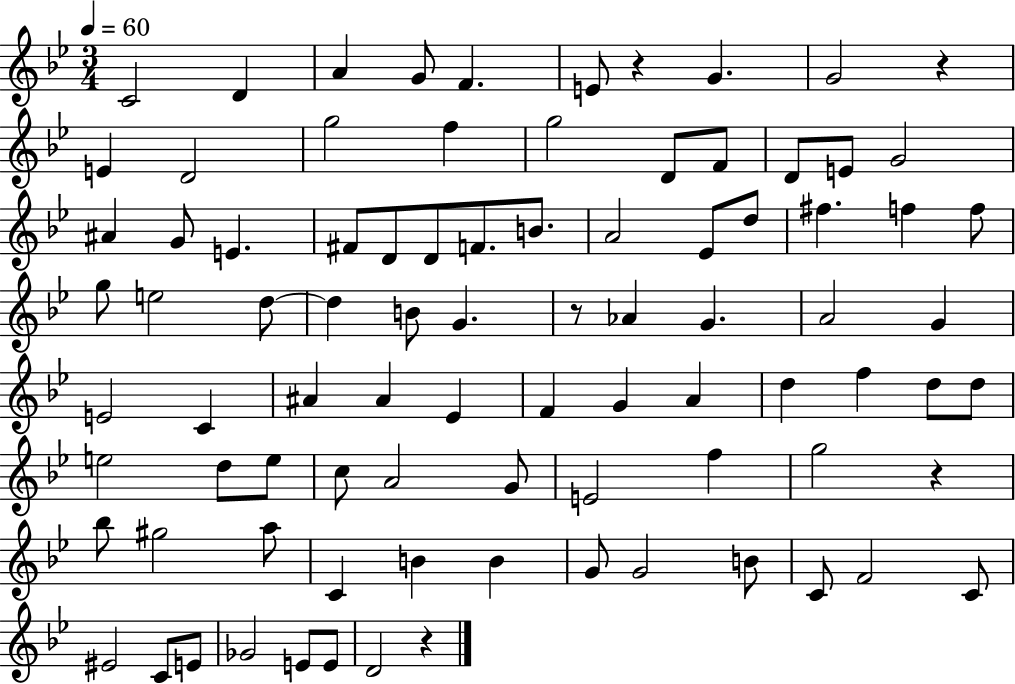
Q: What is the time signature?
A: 3/4